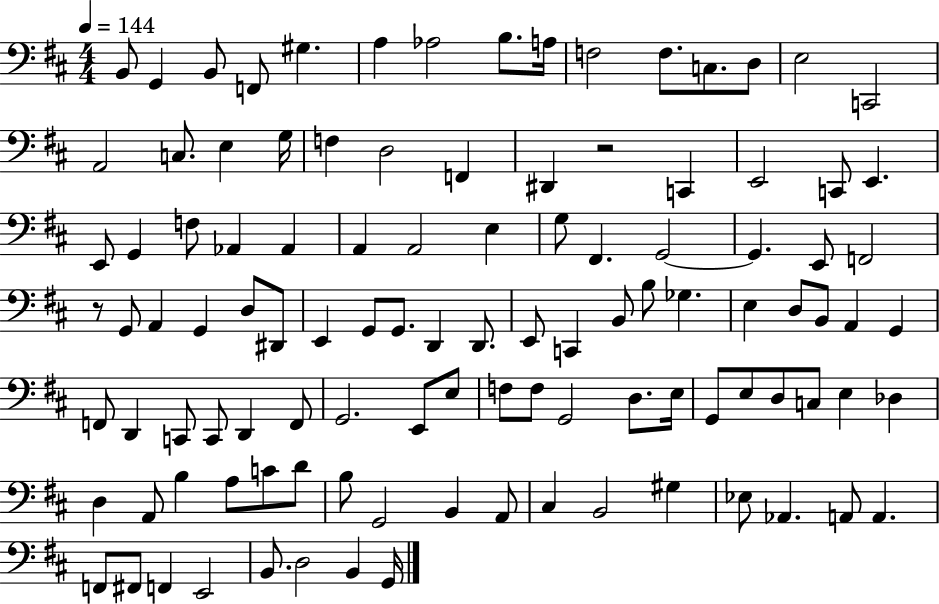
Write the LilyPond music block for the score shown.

{
  \clef bass
  \numericTimeSignature
  \time 4/4
  \key d \major
  \tempo 4 = 144
  b,8 g,4 b,8 f,8 gis4. | a4 aes2 b8. a16 | f2 f8. c8. d8 | e2 c,2 | \break a,2 c8. e4 g16 | f4 d2 f,4 | dis,4 r2 c,4 | e,2 c,8 e,4. | \break e,8 g,4 f8 aes,4 aes,4 | a,4 a,2 e4 | g8 fis,4. g,2~ | g,4. e,8 f,2 | \break r8 g,8 a,4 g,4 d8 dis,8 | e,4 g,8 g,8. d,4 d,8. | e,8 c,4 b,8 b8 ges4. | e4 d8 b,8 a,4 g,4 | \break f,8 d,4 c,8 c,8 d,4 f,8 | g,2. e,8 e8 | f8 f8 g,2 d8. e16 | g,8 e8 d8 c8 e4 des4 | \break d4 a,8 b4 a8 c'8 d'8 | b8 g,2 b,4 a,8 | cis4 b,2 gis4 | ees8 aes,4. a,8 a,4. | \break f,8 fis,8 f,4 e,2 | b,8. d2 b,4 g,16 | \bar "|."
}